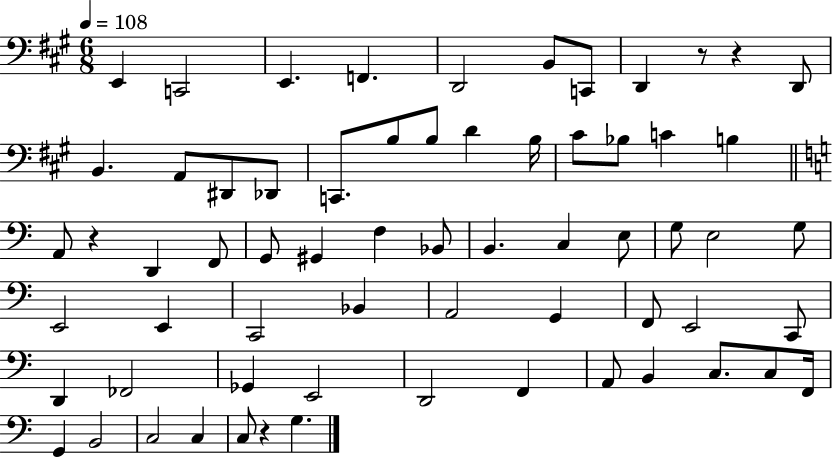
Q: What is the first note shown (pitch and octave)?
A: E2